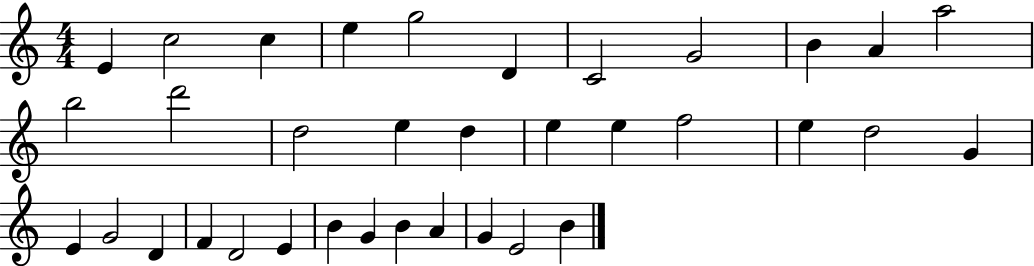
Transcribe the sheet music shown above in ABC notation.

X:1
T:
M:4/4
L:1/8
K:C
E2 c4 c2 | e2 g4 D2 | C4 G4 | B2 A2 a4 |
b4 d'4 | d4 e2 d2 | e2 e2 f4 | e2 d4 G2 |
E2 G4 D2 | F2 D4 E2 | B2 G2 B2 A2 | G2 E4 B2 |]